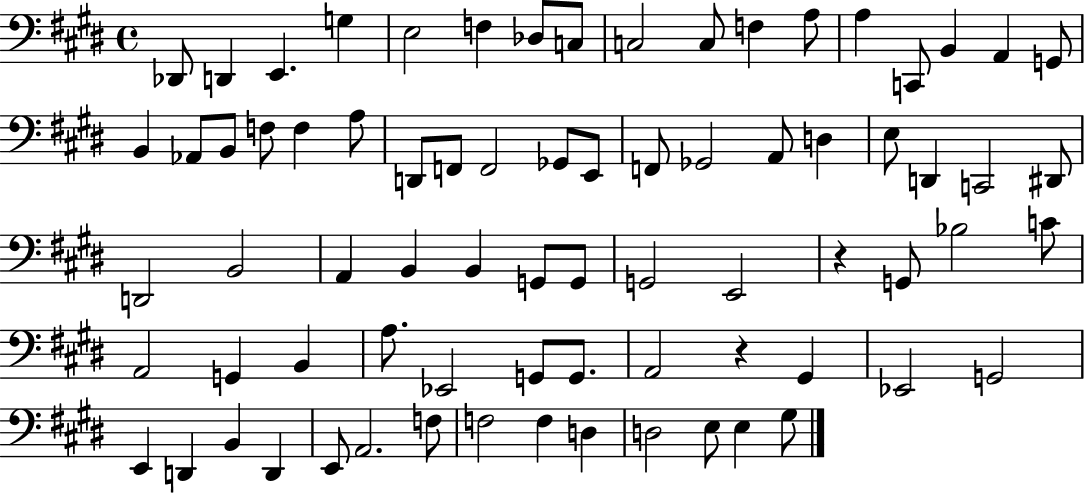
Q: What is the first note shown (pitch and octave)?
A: Db2